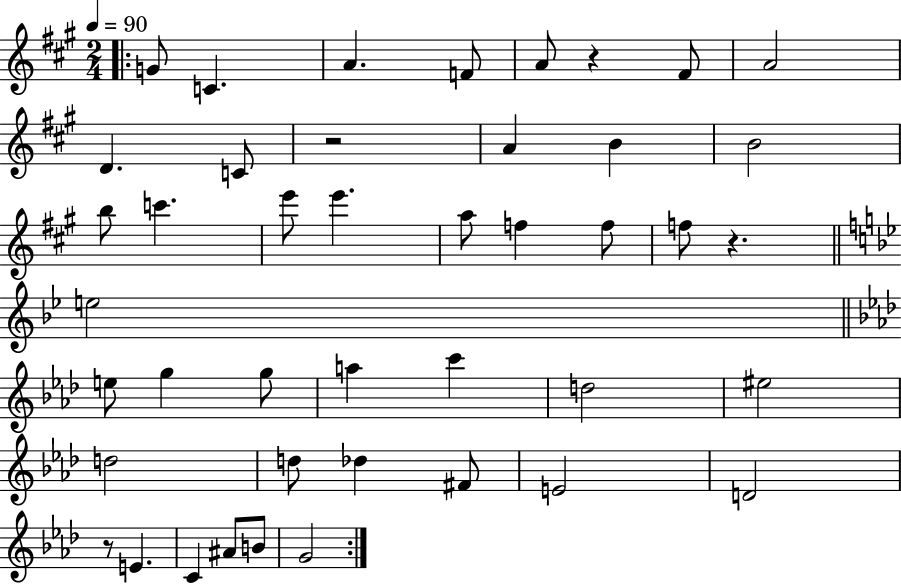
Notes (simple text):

G4/e C4/q. A4/q. F4/e A4/e R/q F#4/e A4/h D4/q. C4/e R/h A4/q B4/q B4/h B5/e C6/q. E6/e E6/q. A5/e F5/q F5/e F5/e R/q. E5/h E5/e G5/q G5/e A5/q C6/q D5/h E#5/h D5/h D5/e Db5/q F#4/e E4/h D4/h R/e E4/q. C4/q A#4/e B4/e G4/h